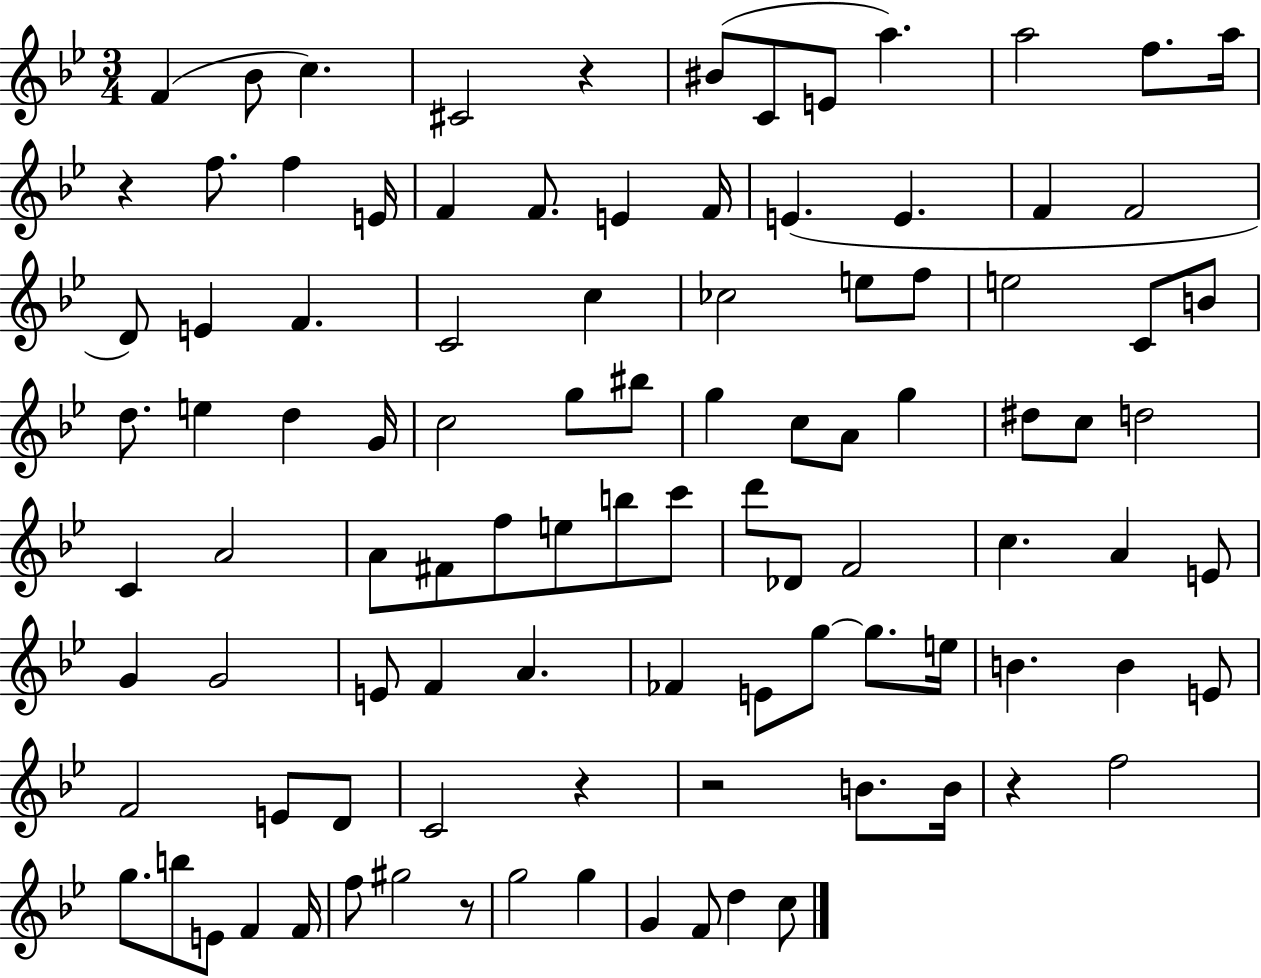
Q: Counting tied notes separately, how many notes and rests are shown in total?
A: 100